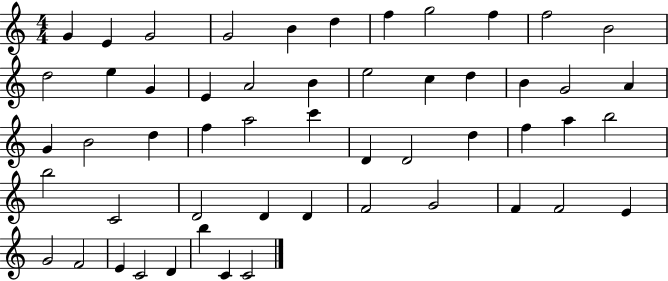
G4/q E4/q G4/h G4/h B4/q D5/q F5/q G5/h F5/q F5/h B4/h D5/h E5/q G4/q E4/q A4/h B4/q E5/h C5/q D5/q B4/q G4/h A4/q G4/q B4/h D5/q F5/q A5/h C6/q D4/q D4/h D5/q F5/q A5/q B5/h B5/h C4/h D4/h D4/q D4/q F4/h G4/h F4/q F4/h E4/q G4/h F4/h E4/q C4/h D4/q B5/q C4/q C4/h